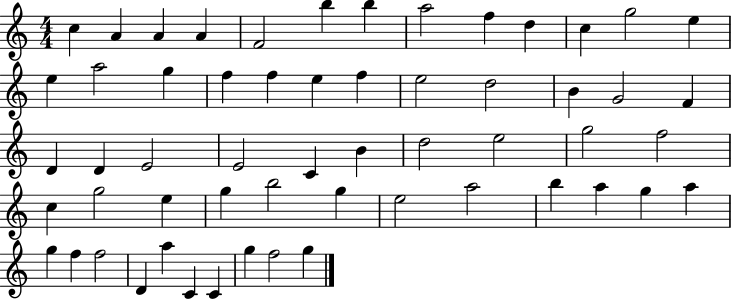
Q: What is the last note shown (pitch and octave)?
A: G5